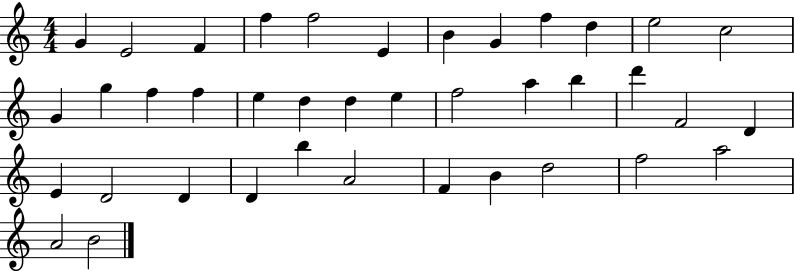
G4/q E4/h F4/q F5/q F5/h E4/q B4/q G4/q F5/q D5/q E5/h C5/h G4/q G5/q F5/q F5/q E5/q D5/q D5/q E5/q F5/h A5/q B5/q D6/q F4/h D4/q E4/q D4/h D4/q D4/q B5/q A4/h F4/q B4/q D5/h F5/h A5/h A4/h B4/h